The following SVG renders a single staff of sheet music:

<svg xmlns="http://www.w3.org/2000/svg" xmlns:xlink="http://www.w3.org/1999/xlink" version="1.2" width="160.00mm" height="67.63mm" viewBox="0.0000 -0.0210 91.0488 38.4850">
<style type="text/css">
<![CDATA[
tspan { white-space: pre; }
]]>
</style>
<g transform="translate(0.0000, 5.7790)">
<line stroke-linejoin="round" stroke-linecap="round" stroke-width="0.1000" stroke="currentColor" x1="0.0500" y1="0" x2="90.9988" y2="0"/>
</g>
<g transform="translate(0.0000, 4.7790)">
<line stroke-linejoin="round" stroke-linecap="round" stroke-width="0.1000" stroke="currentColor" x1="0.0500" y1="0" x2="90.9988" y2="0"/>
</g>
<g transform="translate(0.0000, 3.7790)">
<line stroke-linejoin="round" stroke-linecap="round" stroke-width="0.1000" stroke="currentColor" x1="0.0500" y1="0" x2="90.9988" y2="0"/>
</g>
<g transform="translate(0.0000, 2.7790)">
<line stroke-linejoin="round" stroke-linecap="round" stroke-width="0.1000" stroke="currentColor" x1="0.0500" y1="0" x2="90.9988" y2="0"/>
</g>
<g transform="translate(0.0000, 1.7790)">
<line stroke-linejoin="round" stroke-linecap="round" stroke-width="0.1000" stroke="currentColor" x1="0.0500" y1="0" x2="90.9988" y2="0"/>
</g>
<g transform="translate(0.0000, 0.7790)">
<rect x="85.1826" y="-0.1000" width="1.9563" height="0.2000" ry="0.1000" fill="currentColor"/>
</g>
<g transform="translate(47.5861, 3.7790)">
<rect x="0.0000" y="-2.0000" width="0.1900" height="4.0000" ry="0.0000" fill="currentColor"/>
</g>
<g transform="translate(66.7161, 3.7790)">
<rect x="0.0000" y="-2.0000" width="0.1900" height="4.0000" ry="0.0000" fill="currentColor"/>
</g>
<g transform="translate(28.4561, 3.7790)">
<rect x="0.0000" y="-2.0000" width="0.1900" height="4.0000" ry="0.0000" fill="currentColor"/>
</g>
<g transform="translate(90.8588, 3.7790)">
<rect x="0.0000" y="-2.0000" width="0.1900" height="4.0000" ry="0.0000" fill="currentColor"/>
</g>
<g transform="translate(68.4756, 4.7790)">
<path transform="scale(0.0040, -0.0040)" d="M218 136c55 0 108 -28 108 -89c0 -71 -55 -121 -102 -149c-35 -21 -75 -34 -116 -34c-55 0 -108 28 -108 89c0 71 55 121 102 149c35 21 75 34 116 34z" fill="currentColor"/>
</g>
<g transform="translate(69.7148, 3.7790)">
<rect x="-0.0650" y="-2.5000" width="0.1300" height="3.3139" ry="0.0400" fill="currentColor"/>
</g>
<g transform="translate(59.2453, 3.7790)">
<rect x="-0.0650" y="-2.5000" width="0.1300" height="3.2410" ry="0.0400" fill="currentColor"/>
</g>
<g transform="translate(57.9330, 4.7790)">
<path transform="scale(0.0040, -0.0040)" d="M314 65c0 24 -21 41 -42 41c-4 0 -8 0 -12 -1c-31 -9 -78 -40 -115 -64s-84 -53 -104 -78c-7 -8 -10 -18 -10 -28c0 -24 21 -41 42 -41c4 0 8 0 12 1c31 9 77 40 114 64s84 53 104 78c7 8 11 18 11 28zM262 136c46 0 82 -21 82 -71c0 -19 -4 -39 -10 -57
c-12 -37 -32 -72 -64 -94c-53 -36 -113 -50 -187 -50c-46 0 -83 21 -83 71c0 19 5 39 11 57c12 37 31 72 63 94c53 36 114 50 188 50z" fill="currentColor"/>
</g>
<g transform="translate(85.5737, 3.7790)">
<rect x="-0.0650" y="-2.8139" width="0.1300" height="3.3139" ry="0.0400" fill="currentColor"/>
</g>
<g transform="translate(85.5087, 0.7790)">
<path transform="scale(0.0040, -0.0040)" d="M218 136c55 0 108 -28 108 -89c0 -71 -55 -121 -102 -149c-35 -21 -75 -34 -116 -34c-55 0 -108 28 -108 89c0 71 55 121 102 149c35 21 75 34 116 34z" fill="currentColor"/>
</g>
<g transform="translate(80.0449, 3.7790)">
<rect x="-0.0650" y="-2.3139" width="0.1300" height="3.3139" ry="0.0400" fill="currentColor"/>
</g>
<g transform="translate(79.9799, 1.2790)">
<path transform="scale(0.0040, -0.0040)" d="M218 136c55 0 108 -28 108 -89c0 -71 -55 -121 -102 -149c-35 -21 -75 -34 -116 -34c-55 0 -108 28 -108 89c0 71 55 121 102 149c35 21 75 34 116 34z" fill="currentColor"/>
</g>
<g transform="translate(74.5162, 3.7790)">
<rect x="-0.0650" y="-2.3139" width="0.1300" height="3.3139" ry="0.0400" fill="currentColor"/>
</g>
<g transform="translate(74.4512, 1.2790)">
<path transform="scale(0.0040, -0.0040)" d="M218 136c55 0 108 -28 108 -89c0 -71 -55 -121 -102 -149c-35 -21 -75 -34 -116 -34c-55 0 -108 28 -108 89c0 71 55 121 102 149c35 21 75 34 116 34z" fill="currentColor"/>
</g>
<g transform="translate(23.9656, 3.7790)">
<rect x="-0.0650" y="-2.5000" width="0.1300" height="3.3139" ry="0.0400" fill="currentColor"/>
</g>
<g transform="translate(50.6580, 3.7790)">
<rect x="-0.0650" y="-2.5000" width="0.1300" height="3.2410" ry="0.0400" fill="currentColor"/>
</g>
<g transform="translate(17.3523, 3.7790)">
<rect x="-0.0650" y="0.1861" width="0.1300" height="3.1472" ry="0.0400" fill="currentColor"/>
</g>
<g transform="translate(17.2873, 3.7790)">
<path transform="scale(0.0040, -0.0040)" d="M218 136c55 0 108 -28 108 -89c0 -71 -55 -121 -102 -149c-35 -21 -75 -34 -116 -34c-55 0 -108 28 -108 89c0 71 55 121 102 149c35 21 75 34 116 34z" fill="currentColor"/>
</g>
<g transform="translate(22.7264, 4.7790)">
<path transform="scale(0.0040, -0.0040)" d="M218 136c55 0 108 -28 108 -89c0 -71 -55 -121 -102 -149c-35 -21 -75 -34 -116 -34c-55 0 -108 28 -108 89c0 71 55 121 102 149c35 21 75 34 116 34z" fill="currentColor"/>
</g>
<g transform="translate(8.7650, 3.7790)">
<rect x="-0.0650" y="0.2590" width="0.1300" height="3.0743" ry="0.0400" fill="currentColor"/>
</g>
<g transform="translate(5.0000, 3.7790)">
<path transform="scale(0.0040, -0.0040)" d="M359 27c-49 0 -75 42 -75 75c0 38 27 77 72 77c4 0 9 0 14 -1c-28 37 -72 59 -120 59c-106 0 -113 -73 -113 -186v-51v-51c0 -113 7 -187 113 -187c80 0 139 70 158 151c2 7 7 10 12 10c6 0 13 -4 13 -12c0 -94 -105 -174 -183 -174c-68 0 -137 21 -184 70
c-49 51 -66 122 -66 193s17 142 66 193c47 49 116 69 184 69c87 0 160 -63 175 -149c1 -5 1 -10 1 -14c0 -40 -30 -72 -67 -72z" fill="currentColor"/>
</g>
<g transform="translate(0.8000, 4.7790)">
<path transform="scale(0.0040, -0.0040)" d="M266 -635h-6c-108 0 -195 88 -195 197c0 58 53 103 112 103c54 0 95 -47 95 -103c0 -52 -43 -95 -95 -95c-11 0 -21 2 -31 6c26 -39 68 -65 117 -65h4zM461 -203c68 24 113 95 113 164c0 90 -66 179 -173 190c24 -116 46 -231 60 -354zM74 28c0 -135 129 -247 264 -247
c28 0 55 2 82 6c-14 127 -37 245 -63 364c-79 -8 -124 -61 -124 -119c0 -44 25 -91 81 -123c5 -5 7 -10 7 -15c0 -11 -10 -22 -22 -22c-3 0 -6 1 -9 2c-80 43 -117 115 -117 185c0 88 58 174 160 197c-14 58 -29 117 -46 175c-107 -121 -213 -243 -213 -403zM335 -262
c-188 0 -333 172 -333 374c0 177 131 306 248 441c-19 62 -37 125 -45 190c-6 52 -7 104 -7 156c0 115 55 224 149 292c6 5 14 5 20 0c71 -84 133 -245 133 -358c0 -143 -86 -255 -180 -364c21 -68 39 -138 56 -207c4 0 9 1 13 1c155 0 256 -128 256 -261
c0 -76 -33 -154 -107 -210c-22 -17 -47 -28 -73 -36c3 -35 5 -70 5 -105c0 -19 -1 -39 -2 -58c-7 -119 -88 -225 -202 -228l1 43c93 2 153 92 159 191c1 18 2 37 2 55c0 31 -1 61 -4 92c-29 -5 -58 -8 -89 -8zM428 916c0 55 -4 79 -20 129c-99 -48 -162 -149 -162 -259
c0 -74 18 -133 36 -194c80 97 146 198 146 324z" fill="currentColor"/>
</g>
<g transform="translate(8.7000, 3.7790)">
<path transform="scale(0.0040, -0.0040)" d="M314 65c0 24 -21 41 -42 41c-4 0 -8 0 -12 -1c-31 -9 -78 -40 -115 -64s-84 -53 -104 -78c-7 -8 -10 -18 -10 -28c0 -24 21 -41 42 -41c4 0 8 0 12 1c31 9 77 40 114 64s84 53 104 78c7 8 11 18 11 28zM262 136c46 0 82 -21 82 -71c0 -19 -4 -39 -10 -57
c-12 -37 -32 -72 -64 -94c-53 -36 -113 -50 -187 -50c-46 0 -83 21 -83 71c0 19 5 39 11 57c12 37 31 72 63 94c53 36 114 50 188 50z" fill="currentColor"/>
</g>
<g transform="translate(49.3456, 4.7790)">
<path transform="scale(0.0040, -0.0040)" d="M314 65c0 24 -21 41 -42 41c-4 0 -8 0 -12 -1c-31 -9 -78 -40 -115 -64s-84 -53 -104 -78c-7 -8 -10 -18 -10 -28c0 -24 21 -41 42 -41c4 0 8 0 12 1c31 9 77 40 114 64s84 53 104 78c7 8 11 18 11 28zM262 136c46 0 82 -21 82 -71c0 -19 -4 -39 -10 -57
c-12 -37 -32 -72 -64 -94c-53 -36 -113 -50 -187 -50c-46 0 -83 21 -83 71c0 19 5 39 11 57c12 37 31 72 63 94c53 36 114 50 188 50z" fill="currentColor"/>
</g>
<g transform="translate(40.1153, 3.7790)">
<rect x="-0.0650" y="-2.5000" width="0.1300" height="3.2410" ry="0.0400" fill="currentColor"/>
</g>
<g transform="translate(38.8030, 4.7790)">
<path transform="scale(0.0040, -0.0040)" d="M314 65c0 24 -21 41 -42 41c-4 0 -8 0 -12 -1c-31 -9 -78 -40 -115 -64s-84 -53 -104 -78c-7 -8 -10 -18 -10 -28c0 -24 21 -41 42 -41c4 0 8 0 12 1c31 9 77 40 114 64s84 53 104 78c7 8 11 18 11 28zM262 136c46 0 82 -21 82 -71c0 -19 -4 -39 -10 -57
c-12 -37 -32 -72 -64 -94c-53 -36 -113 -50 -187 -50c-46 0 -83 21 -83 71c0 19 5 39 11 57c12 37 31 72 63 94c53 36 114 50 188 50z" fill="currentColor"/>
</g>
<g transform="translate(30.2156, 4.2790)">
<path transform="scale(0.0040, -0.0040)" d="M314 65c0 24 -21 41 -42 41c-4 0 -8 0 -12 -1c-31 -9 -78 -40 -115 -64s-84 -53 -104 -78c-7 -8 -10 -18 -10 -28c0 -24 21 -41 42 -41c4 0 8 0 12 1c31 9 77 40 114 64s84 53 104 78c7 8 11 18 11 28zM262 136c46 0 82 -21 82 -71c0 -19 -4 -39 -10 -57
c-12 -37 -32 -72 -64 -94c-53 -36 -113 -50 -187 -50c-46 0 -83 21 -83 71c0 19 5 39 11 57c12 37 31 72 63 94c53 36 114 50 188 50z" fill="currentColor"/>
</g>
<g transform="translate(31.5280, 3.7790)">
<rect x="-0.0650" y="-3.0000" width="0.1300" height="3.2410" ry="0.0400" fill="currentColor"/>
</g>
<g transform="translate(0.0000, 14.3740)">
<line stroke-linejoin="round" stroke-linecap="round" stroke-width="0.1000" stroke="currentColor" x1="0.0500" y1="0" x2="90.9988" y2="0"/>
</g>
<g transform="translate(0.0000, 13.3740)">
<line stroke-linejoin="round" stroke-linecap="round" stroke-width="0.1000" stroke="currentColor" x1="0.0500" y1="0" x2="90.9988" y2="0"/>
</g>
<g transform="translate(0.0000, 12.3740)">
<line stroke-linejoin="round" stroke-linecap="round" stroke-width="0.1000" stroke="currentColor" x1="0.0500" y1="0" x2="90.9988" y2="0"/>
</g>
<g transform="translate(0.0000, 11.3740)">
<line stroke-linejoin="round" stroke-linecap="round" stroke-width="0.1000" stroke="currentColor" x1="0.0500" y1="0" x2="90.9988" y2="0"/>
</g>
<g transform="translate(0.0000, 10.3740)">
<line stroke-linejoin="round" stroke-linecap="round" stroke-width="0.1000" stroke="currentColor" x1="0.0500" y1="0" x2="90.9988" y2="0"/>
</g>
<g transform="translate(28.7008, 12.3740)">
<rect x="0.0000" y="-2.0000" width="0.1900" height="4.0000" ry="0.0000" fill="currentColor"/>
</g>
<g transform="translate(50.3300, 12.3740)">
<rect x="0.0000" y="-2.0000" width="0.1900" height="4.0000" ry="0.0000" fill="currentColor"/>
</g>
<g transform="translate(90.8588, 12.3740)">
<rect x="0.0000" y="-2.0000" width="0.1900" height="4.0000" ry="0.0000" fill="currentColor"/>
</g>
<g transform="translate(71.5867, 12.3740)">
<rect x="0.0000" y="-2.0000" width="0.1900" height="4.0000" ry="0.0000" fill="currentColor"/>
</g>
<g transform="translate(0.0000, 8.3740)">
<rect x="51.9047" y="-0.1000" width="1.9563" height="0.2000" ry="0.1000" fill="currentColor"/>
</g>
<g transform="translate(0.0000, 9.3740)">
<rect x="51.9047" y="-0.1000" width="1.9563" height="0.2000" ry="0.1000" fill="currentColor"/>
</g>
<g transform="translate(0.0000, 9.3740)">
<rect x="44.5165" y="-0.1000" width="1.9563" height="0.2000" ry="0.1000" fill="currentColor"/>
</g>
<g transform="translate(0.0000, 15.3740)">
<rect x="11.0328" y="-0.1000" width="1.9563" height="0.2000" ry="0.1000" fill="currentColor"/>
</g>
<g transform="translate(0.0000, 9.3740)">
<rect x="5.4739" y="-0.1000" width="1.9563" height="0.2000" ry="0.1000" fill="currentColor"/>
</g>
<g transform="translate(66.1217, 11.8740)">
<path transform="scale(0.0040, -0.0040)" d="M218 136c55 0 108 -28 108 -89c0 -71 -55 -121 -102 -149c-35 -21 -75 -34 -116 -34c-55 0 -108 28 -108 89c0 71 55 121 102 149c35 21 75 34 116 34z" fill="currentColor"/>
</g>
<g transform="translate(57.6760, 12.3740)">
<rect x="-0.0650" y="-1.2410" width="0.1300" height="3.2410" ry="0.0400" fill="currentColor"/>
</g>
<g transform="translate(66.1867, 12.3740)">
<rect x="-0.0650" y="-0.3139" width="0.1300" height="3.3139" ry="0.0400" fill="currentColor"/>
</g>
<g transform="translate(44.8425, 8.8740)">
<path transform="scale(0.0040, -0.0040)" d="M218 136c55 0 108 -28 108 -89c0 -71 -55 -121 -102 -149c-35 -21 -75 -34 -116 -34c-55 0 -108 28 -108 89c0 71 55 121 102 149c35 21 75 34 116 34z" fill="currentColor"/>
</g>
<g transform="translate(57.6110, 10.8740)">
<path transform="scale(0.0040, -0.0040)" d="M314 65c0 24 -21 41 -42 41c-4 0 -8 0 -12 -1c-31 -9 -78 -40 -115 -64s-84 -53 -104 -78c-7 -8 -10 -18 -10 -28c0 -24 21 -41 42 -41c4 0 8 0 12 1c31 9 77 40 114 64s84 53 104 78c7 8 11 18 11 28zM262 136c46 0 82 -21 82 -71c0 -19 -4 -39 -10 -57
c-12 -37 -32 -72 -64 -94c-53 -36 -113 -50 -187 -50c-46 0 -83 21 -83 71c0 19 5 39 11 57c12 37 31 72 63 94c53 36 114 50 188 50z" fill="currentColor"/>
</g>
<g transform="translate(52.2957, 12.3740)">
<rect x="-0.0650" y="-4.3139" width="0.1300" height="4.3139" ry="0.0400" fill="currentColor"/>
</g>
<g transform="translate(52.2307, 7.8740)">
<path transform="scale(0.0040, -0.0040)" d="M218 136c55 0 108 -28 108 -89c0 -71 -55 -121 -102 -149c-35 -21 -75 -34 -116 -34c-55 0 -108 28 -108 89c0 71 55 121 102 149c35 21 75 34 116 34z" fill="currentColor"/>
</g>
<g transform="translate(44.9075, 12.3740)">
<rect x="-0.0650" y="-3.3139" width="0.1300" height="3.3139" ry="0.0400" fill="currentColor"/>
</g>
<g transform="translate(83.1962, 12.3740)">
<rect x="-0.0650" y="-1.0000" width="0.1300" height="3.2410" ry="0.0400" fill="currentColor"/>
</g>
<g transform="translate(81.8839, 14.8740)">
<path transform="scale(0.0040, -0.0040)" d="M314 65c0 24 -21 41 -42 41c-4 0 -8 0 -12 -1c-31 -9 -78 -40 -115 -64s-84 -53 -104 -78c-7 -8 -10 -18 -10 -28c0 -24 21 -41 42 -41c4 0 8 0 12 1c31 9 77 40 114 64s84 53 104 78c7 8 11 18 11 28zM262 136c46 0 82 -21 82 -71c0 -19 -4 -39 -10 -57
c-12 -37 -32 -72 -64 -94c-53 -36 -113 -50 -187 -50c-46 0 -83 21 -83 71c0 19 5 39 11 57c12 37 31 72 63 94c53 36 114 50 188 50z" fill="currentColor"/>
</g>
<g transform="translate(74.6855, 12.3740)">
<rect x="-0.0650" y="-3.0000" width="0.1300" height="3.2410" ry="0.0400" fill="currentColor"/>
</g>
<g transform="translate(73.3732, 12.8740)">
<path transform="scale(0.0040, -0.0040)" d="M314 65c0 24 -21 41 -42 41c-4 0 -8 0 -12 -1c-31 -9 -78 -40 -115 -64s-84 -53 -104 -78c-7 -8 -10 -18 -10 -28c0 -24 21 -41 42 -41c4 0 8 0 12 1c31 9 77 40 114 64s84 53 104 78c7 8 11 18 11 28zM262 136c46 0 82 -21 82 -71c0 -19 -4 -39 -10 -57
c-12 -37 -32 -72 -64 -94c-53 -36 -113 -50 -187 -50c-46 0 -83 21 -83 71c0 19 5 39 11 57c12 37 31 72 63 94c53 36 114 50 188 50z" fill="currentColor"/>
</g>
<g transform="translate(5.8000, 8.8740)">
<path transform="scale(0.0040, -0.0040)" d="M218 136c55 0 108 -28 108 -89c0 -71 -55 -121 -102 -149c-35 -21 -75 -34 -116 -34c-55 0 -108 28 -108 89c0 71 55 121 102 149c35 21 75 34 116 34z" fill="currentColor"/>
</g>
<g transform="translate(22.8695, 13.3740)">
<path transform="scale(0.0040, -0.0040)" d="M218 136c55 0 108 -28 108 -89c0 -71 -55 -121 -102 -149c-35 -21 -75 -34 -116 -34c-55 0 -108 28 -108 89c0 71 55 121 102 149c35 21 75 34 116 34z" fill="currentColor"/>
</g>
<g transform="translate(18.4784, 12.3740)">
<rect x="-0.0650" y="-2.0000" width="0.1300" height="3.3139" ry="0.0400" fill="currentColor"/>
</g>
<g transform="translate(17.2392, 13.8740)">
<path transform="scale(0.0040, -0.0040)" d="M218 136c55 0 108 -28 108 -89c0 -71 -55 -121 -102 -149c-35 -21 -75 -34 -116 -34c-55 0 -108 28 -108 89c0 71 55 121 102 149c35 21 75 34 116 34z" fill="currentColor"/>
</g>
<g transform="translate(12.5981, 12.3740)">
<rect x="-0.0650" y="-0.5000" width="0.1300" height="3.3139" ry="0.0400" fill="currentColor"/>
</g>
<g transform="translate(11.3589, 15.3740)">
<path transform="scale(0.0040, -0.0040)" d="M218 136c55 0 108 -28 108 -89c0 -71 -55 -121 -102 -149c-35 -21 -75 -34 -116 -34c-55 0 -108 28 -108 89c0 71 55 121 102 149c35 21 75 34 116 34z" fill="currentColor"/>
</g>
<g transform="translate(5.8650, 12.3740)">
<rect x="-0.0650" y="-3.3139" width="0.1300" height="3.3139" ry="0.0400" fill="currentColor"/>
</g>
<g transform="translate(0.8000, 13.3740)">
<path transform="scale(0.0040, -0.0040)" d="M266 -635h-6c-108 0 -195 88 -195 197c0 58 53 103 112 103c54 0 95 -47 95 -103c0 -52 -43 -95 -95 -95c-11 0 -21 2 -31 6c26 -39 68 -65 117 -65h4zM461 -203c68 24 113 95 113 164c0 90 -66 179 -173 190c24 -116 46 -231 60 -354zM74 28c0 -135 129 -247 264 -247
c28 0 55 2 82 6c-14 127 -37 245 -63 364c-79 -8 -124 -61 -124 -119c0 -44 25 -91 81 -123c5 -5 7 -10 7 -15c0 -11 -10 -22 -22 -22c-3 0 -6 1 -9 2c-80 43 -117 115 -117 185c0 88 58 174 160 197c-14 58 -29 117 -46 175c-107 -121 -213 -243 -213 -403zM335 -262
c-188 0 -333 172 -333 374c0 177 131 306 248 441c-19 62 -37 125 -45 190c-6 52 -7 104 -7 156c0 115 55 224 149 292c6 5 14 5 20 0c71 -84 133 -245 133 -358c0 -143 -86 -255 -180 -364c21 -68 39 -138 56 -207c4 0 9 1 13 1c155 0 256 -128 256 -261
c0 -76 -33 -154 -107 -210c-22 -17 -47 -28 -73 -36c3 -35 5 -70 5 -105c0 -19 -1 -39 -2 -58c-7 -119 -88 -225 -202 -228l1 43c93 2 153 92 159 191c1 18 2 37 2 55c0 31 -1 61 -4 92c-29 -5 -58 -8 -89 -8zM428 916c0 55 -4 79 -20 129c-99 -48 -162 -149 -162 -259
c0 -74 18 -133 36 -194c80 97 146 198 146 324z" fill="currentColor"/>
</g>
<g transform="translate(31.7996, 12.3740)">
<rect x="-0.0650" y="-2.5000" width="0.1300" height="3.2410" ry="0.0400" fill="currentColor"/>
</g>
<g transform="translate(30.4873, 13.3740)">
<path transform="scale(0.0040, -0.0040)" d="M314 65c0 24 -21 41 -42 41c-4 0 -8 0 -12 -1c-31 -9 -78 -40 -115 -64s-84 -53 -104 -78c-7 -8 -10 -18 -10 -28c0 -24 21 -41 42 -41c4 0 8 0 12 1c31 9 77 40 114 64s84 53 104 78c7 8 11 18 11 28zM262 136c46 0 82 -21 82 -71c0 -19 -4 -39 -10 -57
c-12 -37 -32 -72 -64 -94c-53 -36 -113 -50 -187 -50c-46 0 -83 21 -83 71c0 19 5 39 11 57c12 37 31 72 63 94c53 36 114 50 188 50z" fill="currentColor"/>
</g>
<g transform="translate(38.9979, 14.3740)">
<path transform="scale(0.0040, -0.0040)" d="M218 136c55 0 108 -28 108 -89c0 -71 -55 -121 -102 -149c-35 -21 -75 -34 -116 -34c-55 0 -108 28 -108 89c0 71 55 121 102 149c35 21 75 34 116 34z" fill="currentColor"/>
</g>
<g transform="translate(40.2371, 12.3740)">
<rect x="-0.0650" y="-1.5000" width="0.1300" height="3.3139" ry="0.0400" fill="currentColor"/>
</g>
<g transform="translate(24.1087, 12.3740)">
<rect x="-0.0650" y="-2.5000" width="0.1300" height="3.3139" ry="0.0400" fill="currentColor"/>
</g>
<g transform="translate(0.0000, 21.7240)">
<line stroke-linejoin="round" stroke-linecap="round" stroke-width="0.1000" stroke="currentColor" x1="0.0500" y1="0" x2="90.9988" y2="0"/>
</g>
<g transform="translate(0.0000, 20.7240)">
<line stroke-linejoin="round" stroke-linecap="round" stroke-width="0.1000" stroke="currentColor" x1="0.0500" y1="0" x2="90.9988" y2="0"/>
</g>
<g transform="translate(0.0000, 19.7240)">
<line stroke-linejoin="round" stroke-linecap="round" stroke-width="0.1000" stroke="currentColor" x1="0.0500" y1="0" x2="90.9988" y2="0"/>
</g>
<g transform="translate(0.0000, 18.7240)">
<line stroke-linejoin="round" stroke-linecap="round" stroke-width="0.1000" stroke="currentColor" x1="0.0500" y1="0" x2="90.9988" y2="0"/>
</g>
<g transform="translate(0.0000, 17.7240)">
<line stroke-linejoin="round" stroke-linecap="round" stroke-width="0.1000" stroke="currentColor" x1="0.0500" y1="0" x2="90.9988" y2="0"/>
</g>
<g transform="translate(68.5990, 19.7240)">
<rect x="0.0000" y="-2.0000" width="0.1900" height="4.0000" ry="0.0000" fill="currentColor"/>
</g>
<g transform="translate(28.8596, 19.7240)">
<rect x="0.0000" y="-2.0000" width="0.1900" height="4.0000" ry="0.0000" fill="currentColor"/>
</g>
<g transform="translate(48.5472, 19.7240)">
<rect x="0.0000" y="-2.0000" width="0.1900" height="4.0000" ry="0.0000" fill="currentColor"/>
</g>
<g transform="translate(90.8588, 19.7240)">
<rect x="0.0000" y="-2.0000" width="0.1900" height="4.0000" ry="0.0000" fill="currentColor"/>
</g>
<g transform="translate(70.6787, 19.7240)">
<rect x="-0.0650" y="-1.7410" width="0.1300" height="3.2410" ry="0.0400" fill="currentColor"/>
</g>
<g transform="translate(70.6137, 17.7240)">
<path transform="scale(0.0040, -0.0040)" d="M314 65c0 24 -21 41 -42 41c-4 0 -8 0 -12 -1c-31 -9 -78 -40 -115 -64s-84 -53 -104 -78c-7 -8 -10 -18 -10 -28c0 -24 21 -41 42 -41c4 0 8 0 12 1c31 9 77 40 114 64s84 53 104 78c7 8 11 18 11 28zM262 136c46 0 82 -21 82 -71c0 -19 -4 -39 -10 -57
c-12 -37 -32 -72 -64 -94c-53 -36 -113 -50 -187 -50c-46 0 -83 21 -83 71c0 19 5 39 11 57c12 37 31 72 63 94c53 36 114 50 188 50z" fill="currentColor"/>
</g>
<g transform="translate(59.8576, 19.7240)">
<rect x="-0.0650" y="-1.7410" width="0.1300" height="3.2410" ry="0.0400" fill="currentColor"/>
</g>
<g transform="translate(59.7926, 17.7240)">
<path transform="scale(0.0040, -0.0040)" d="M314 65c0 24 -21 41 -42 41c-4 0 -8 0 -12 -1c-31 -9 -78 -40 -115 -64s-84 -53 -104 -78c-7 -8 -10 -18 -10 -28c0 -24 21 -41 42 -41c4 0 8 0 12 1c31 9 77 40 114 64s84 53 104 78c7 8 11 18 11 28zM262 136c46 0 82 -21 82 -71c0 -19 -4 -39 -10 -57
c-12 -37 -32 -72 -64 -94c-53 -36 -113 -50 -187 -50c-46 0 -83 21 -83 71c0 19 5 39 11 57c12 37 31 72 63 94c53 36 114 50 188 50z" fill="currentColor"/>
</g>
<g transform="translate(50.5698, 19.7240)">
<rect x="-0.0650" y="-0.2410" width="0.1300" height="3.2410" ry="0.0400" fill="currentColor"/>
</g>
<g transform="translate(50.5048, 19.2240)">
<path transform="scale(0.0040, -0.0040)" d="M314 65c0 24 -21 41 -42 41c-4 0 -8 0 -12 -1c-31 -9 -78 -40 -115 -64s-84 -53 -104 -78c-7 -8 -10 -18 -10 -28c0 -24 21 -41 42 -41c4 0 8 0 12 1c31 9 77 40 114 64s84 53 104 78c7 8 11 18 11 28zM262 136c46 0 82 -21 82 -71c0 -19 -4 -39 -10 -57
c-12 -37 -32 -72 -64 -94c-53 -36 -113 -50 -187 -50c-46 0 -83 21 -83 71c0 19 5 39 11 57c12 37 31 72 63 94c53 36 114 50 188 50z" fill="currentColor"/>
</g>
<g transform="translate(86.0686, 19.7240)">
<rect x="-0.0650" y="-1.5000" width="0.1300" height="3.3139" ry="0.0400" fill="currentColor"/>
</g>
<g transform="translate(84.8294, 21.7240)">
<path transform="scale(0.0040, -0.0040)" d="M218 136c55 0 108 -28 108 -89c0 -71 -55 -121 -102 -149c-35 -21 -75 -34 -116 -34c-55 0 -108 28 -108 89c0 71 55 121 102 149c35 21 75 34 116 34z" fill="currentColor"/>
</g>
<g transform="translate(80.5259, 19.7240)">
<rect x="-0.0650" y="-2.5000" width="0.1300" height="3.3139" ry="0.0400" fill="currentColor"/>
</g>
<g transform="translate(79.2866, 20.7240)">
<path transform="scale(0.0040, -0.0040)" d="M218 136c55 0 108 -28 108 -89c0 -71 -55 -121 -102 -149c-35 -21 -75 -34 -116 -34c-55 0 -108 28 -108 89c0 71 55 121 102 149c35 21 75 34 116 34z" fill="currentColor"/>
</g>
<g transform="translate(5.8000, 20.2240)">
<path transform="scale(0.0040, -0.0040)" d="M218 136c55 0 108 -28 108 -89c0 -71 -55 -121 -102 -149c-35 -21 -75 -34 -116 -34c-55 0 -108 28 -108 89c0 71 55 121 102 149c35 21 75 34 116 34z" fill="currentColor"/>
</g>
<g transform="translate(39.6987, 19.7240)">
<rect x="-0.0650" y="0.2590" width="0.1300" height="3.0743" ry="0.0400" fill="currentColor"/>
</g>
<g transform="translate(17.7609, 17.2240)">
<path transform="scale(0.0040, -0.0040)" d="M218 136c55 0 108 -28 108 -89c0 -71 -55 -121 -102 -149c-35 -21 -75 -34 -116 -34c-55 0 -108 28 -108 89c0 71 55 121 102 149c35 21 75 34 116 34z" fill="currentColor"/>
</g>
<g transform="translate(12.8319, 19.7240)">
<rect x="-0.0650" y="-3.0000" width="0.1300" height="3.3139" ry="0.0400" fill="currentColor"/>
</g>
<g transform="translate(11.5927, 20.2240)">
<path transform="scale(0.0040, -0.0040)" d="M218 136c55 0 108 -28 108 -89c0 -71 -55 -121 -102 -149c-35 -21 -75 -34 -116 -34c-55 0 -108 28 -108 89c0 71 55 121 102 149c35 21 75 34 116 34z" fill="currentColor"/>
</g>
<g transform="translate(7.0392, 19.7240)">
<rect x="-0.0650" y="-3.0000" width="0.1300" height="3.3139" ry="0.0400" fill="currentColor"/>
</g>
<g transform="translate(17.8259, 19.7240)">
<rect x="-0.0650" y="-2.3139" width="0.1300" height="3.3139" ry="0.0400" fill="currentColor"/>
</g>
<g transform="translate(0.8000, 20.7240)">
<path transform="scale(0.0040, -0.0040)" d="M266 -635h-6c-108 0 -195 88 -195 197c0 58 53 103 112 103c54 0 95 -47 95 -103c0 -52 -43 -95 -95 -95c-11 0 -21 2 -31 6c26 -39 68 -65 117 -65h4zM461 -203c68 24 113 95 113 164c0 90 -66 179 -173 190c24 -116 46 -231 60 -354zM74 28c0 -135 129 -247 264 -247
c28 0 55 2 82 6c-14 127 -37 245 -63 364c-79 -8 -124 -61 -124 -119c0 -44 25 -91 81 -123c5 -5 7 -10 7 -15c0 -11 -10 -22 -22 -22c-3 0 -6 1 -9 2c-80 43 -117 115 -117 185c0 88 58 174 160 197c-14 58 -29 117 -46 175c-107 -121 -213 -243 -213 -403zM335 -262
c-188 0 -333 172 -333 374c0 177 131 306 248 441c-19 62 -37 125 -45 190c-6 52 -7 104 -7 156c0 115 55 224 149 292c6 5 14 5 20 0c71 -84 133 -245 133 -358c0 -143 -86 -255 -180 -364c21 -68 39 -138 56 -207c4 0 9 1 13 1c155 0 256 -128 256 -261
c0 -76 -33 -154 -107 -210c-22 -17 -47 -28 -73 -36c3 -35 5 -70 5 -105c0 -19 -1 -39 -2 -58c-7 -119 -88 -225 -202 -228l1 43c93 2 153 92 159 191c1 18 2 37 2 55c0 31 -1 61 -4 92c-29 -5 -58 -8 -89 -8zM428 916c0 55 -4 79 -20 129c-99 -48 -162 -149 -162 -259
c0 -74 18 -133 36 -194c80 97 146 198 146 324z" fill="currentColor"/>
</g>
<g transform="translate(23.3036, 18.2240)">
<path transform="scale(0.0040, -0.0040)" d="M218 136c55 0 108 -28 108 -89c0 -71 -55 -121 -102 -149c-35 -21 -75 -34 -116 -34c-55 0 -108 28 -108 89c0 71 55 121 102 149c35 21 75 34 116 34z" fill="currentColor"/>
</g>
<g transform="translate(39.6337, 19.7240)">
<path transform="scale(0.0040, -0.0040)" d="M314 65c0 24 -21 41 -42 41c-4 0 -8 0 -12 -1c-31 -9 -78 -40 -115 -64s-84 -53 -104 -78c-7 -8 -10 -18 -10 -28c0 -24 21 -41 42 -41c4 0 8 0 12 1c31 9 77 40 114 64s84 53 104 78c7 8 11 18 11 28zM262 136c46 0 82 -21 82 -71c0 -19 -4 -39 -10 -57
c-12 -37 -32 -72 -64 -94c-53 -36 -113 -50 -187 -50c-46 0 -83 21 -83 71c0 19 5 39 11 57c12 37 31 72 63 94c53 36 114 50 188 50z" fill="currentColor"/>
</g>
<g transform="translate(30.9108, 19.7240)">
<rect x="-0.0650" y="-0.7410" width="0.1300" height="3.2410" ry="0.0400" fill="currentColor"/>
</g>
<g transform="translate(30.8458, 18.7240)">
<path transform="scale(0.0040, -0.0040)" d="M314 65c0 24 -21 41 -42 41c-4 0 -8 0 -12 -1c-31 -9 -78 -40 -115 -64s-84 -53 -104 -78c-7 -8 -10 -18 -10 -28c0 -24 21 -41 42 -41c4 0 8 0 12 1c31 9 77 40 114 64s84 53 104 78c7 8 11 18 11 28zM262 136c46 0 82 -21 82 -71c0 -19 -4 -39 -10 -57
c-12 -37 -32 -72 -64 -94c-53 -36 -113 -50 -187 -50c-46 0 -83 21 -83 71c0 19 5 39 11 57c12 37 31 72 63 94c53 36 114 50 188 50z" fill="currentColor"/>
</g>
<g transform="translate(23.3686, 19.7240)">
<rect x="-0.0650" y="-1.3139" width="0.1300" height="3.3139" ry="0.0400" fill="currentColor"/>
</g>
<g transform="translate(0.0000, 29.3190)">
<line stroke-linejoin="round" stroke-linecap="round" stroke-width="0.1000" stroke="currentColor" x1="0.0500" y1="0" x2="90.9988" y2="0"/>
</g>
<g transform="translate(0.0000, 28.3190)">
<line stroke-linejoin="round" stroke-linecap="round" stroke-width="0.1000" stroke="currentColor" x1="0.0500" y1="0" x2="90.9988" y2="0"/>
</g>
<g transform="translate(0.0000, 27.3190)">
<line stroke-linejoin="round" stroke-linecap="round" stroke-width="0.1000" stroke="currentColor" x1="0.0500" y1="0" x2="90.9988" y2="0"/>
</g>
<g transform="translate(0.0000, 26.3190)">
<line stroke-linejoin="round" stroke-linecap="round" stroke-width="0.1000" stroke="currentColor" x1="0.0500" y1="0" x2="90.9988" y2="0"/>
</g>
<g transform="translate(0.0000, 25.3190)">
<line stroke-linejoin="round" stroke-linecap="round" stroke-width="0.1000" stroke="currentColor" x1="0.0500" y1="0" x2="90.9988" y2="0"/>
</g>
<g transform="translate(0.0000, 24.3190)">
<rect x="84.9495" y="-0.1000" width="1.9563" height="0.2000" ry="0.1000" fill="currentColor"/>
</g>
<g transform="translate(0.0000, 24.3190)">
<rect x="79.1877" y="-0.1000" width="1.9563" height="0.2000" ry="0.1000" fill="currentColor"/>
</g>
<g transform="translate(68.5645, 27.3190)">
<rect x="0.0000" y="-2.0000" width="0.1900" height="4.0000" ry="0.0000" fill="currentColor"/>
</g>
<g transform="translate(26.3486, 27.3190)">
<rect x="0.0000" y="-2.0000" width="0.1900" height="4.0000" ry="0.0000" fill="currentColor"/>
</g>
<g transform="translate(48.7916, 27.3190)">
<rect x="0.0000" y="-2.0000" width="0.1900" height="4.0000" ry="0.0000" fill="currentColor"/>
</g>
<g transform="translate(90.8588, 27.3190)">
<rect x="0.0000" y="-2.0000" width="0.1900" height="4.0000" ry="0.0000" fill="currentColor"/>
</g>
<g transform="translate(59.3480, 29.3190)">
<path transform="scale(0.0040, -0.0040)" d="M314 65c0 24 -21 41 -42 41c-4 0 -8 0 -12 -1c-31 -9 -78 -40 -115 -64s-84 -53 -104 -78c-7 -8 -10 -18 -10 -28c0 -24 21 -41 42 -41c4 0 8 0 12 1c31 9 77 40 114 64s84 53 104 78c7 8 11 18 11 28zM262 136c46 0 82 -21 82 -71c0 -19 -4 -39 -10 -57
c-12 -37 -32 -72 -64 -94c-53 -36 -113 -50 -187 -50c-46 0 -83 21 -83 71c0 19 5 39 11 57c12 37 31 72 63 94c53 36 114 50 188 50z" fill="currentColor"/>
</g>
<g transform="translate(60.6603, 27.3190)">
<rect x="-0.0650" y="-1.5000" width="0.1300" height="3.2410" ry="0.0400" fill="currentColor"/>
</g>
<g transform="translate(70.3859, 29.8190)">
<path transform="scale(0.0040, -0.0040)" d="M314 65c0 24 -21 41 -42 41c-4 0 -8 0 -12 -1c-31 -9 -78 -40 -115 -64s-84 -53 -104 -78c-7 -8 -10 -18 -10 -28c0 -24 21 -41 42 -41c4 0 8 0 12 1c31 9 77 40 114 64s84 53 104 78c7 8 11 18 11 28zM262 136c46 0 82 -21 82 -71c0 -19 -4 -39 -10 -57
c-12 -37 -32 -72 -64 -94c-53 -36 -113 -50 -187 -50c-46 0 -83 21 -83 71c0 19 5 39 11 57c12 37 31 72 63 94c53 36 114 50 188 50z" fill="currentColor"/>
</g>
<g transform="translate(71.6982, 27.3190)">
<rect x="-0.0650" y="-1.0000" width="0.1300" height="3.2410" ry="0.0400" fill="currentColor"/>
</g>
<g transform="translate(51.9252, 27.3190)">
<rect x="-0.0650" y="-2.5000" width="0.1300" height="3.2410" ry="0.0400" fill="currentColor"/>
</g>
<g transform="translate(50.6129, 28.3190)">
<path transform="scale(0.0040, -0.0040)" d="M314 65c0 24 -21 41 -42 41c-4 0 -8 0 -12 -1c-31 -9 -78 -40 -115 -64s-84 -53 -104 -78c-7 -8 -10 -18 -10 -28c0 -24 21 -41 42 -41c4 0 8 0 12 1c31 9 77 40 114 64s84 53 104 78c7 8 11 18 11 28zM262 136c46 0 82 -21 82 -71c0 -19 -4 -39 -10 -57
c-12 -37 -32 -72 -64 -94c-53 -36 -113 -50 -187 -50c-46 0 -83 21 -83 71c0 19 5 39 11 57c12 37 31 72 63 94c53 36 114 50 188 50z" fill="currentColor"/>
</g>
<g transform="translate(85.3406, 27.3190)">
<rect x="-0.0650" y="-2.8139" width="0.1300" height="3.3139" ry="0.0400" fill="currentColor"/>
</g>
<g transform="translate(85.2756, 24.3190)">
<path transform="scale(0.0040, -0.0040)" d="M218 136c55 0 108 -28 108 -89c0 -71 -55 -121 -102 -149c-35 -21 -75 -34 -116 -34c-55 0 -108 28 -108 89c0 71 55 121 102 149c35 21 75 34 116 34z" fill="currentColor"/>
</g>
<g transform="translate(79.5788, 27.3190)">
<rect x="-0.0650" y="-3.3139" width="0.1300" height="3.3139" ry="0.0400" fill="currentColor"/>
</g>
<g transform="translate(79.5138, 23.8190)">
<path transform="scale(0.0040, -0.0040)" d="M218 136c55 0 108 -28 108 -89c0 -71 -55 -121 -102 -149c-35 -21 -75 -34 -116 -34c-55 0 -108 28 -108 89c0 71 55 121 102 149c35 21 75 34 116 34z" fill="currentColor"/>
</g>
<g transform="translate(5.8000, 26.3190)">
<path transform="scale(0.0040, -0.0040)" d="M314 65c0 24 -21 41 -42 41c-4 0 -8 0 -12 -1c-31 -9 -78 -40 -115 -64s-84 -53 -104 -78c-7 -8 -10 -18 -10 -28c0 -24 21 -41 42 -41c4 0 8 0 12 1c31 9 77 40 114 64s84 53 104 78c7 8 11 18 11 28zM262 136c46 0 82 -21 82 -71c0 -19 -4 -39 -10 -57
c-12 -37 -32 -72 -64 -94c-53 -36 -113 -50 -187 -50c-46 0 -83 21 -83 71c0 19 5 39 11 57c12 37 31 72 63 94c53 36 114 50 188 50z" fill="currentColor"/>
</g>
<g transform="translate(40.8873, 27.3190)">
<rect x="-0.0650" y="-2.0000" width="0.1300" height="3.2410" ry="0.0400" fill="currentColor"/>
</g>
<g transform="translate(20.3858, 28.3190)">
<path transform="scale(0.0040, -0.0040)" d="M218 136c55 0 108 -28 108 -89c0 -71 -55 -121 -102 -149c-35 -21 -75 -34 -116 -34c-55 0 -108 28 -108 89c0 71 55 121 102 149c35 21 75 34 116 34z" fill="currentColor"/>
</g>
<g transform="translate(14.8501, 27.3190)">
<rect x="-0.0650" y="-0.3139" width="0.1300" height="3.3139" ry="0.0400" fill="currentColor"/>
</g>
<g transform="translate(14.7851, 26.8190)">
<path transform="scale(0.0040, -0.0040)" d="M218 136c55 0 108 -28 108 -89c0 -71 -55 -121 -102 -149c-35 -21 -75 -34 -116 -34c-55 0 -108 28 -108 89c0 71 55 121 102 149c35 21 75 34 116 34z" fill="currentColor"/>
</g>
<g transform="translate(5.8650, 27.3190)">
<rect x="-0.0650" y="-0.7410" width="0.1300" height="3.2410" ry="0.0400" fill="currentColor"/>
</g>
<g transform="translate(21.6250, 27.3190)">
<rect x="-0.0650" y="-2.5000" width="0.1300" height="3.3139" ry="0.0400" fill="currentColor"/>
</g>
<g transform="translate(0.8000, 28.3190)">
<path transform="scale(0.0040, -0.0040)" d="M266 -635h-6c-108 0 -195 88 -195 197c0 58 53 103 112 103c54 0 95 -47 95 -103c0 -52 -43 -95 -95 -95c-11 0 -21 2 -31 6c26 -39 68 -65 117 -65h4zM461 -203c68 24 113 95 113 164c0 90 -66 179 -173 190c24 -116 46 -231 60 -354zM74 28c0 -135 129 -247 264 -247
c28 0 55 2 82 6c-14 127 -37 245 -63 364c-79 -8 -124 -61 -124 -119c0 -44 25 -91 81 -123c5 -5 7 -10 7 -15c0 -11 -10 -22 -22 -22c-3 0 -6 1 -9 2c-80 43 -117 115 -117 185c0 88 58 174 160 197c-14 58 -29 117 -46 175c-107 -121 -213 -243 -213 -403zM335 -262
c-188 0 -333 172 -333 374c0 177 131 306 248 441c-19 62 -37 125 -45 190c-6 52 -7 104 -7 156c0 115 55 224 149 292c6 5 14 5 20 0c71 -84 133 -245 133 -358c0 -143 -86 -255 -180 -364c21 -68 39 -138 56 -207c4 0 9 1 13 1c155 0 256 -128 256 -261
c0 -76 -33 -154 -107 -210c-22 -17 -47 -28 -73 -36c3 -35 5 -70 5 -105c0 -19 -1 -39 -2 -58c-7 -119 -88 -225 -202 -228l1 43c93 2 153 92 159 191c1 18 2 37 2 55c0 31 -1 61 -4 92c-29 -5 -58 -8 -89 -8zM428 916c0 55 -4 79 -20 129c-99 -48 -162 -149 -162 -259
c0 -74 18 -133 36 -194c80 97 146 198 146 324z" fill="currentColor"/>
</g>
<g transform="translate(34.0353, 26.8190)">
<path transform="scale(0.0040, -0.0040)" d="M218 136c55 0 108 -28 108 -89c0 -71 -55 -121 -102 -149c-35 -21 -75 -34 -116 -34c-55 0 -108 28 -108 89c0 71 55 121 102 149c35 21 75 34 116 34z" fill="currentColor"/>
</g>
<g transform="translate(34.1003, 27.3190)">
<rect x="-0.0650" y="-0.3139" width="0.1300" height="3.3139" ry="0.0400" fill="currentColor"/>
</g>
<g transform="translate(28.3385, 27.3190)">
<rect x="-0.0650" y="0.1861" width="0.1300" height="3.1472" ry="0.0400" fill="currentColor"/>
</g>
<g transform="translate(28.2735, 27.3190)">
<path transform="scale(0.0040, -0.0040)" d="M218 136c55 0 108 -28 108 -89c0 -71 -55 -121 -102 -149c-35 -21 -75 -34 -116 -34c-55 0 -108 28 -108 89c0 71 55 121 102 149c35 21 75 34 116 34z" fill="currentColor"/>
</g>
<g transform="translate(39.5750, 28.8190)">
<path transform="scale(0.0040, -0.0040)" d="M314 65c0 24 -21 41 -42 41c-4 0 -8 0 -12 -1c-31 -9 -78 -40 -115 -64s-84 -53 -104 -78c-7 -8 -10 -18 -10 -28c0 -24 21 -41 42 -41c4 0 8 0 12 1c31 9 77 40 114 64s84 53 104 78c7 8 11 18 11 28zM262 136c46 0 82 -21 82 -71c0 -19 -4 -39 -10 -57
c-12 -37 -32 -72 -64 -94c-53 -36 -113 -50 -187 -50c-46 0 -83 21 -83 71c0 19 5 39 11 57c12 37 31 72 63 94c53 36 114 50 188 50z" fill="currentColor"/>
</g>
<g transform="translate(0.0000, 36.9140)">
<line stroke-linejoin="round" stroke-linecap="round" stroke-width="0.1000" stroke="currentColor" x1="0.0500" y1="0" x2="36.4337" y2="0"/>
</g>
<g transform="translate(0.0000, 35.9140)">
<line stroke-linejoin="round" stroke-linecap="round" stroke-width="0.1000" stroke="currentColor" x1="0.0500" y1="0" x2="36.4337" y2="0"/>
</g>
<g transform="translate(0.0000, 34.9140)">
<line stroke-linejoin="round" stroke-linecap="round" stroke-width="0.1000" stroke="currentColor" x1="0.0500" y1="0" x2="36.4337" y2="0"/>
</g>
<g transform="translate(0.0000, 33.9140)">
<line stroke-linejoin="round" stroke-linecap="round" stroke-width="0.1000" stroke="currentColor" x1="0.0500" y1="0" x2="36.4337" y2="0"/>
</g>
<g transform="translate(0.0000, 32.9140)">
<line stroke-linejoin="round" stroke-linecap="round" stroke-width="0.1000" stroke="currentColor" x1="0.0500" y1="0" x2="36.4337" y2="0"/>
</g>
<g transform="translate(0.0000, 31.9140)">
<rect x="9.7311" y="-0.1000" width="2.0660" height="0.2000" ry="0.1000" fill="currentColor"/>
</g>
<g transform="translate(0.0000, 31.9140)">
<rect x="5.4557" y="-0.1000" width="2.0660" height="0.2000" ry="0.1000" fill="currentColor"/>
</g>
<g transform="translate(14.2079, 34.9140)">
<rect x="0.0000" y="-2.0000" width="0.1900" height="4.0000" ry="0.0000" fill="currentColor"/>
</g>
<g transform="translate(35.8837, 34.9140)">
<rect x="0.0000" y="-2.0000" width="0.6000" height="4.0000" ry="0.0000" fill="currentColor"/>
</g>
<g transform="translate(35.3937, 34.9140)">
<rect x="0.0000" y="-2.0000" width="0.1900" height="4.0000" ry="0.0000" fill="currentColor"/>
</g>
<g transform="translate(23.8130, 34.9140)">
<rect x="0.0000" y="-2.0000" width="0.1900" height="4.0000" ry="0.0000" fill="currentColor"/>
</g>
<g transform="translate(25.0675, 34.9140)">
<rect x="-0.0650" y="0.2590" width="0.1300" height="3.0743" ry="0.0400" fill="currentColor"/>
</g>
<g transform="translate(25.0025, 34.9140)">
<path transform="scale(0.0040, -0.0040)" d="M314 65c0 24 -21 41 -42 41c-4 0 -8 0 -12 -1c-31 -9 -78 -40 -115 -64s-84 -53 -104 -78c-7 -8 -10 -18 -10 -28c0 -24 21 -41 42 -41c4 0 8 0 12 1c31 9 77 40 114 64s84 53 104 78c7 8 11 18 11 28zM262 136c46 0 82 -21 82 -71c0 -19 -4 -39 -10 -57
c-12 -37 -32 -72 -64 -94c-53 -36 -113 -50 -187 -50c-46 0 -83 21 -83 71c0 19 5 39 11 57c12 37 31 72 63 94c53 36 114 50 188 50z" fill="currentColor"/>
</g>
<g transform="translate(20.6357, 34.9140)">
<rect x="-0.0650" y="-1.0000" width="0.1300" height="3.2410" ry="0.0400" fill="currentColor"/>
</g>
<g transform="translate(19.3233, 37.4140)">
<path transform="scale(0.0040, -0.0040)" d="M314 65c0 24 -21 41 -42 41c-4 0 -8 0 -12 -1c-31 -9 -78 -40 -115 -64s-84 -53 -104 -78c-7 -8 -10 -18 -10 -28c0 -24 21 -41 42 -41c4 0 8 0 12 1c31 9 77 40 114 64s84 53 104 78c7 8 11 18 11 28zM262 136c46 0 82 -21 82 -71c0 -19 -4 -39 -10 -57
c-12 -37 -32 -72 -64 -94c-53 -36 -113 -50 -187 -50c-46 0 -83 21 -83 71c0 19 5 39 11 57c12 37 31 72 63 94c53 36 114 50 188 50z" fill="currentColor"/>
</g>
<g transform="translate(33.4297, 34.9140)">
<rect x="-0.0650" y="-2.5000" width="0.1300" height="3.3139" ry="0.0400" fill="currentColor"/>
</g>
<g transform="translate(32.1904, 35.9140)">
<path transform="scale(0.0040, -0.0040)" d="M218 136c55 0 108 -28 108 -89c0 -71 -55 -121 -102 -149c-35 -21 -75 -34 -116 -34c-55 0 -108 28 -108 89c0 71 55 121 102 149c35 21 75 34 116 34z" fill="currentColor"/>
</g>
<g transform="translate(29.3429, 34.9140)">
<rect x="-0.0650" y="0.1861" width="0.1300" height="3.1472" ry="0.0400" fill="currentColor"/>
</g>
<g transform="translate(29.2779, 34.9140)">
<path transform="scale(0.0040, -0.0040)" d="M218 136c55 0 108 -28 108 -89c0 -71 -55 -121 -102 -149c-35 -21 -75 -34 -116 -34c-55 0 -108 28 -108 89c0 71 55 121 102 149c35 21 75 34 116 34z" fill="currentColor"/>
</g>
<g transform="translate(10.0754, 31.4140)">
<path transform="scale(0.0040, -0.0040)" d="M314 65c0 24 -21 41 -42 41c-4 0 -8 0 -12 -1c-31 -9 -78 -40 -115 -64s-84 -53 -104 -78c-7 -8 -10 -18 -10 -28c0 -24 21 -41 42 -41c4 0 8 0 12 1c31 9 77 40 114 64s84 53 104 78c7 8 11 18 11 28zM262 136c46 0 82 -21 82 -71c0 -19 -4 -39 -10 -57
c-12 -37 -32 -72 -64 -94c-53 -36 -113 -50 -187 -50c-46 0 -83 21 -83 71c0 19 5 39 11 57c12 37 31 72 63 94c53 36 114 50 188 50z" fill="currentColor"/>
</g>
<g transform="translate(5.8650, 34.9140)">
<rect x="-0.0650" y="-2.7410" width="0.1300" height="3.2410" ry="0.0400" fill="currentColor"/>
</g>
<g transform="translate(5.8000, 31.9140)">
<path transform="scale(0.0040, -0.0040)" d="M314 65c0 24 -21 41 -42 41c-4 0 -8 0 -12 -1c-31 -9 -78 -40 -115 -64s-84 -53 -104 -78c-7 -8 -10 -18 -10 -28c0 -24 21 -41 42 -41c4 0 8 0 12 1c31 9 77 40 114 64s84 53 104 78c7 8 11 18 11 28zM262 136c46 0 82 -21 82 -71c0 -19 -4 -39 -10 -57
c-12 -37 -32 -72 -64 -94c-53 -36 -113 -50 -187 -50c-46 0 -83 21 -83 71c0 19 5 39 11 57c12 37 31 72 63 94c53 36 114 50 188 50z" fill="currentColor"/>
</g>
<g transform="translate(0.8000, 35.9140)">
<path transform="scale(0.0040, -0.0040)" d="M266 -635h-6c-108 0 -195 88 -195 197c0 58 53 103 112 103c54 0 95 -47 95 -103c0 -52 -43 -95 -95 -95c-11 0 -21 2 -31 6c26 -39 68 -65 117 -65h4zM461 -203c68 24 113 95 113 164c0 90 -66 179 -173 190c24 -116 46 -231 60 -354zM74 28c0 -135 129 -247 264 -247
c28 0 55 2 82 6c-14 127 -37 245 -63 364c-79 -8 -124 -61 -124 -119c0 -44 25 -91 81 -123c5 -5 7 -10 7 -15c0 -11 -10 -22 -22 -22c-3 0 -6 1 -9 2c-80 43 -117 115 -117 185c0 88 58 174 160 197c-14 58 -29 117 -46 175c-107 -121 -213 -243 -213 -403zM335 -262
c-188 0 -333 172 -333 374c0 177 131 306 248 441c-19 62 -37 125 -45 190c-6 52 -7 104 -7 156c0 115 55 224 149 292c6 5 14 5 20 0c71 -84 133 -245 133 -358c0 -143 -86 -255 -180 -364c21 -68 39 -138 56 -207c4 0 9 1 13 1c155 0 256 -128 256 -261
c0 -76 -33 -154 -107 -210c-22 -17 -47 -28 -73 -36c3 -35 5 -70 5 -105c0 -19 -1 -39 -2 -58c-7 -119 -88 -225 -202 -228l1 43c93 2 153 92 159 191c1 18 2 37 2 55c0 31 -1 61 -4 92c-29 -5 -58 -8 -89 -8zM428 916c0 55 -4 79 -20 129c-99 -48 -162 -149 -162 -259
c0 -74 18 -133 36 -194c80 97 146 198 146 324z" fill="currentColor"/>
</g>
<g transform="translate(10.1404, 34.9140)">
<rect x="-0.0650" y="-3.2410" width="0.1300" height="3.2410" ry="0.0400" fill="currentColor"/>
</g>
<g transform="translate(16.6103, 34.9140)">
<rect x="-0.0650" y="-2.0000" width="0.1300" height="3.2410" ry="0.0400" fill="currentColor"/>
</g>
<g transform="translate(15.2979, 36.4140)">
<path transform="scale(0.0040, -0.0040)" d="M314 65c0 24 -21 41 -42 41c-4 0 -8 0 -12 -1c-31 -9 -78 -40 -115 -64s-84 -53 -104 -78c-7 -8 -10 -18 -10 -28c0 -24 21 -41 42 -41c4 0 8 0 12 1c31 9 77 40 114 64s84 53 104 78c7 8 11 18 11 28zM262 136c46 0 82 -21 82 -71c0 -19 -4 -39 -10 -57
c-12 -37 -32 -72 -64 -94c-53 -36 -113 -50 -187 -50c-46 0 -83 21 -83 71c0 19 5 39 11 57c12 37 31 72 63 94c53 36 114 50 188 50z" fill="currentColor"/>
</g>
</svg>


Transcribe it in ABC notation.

X:1
T:
M:C
L:1/8
K:C
B4 B2 G2 | A4 G4 | G4 G4 | G2 g2 g2 a2 |
b2 C2 F2 G2 | G4 E2 b2 | d'2 e4 c2 | A4 D4 |
A2 A2 g2 e2 | d4 B4 | c4 f4 | f4 G2 E2 |
d4 c2 G2 | B2 c2 F4 | G4 E4 | D4 b2 a2 |
a4 b4 | F4 D4 | B4 B2 G2 |]